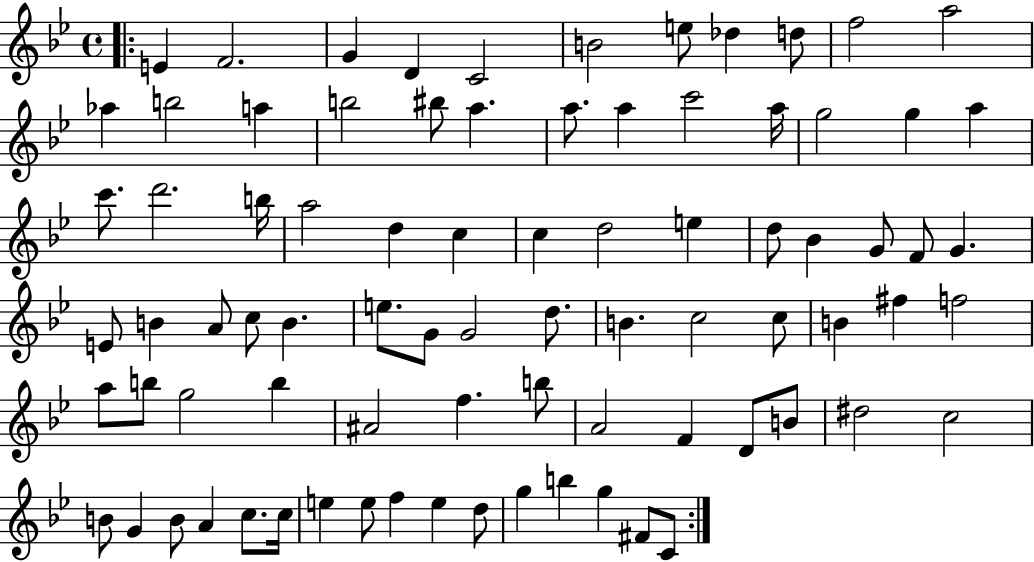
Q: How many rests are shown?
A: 0